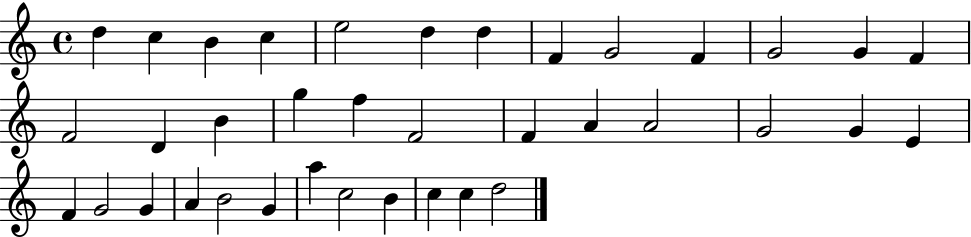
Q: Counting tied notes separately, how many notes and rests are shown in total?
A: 37